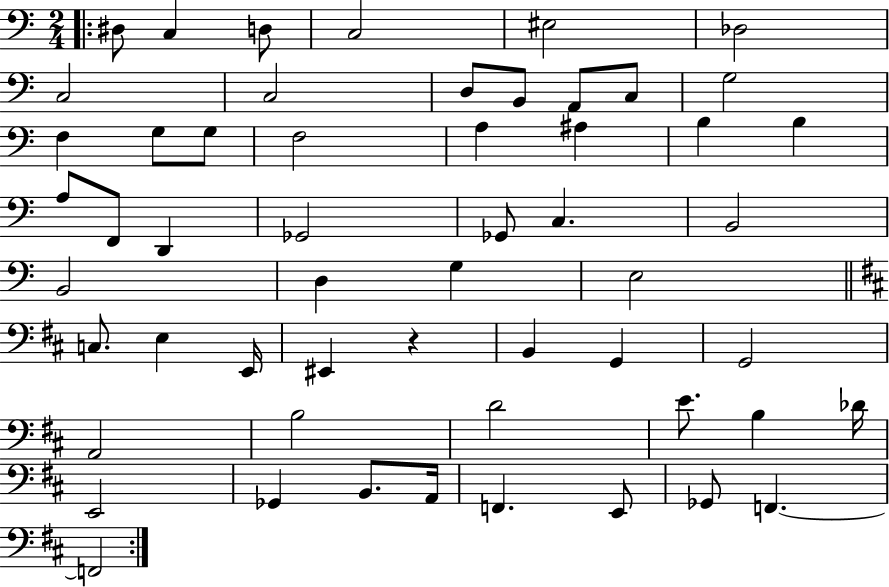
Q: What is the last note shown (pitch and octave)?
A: F2